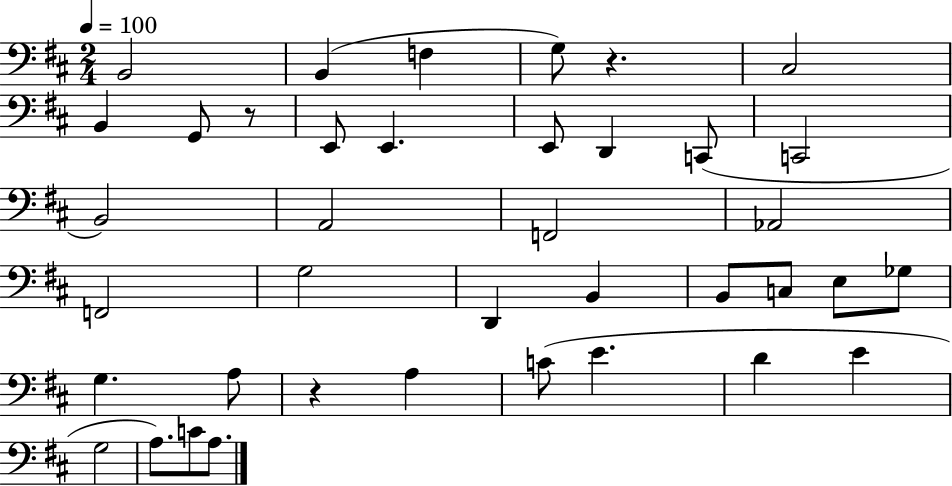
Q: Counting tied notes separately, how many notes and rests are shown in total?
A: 39